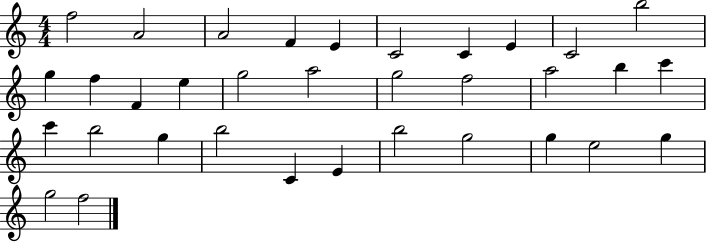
F5/h A4/h A4/h F4/q E4/q C4/h C4/q E4/q C4/h B5/h G5/q F5/q F4/q E5/q G5/h A5/h G5/h F5/h A5/h B5/q C6/q C6/q B5/h G5/q B5/h C4/q E4/q B5/h G5/h G5/q E5/h G5/q G5/h F5/h